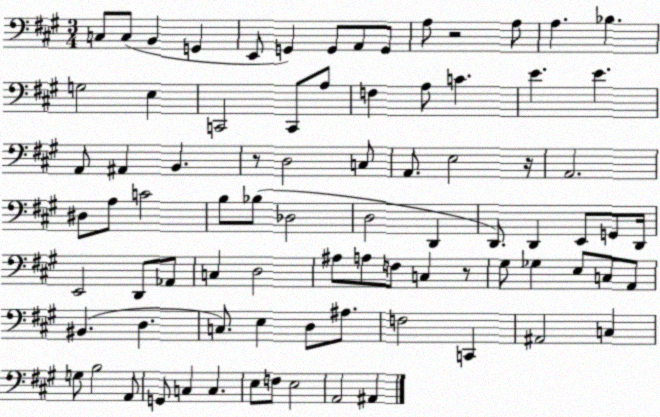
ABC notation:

X:1
T:
M:3/4
L:1/8
K:A clef=bass
=C, (=C, B,,2 =G,,2 | E,, =G,,2) =G,, A,, =G,, | A, z4 A, | A,3 _B,3 |
=G,4 E,2 | =C,,4 =C,, A, | =F,2 A, =C3 | E3 E3 |
A,, ^A,,2 B,,3 | z D,4 =C, | A,,3/2 E,4 z/2 | A,,6 |
^D, A, =C4 | B, (_B, _D,4 | D,4 D,,2 | D,,3/2) D,,2 E,, =G,, D,,/2 |
E,,4 D,, _A,, | =C,2 D,4 | ^A, =A, =F, =C,2 z | G, _G,2 E, =C, A,, |
(^B,,3 D,3 | =C,3/2) E,2 D, ^A,3/2 | =F,4 =C,,2 | ^A,,4 =C,2 |
=G, B,4 A,, | =G,, =C,2 =C,3 | E, =F, E,4 | A,,4 ^A,,2 |]